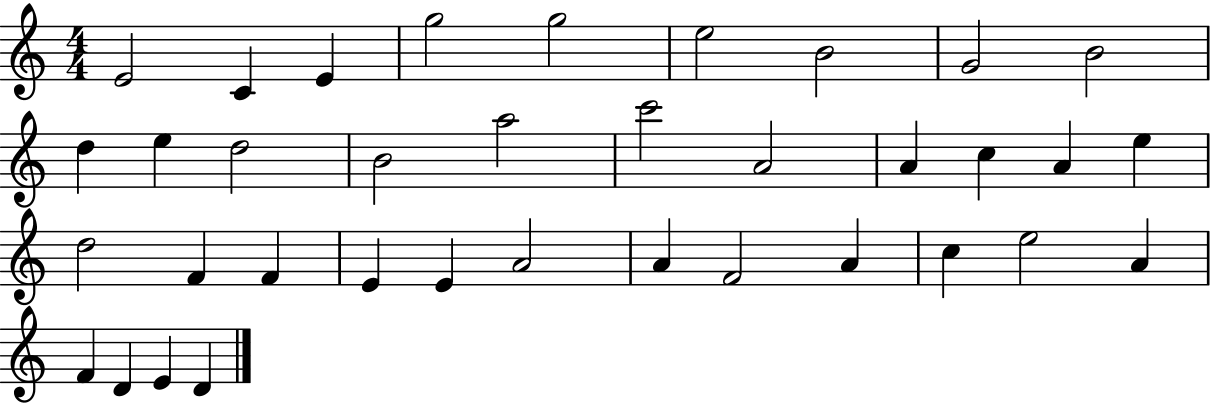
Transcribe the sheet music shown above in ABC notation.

X:1
T:
M:4/4
L:1/8
K:C
E4 C2 E2 | g4 g4 | e4 B4 | G4 B4 |
d2 e2 d4 | B4 a4 | c'4 A4 | A2 c2 A2 e2 |
d4 F2 F2 | E2 E2 A4 | A2 F4 A2 | c2 e4 A2 |
F2 D2 E2 D2 |]